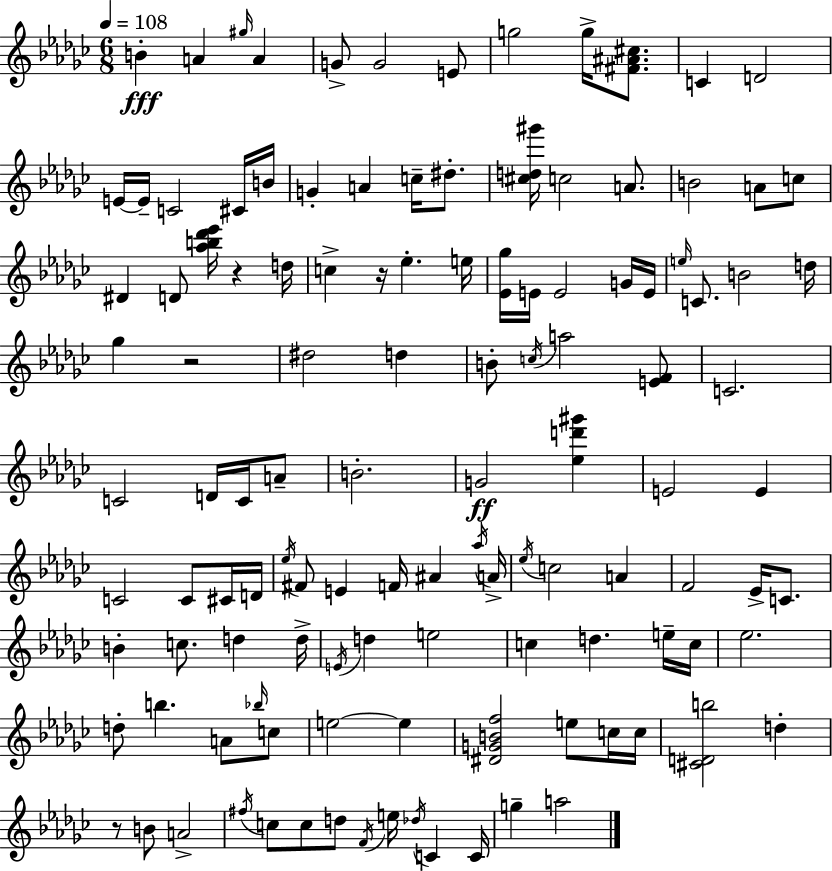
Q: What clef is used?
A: treble